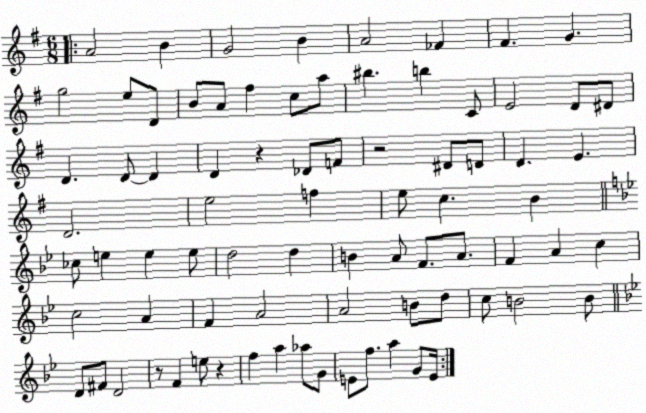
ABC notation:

X:1
T:
M:6/8
L:1/8
K:G
|: A4 B2 | G4 B2 | A4 _F2 | F3 G3 |
g4 e D | B A f2 c a | ^b3 =b2 C | E4 D ^D |
D3 D- D2 | D2 z2 _D =F | z4 ^D =D | D3 E3 |
D6 | e4 =f2 | e c3 B2 ||
K:Bb
_c =e2 =e2 =e | d4 d2 | =B2 A F3/2 A3/2 | F2 A2 c2 |
c4 A2 | F2 A4 | A4 =B d | c =B4 =B ||
K:Gm
D ^F D4 | z F2 =e z2 | f2 a2 _a G | =E f3/2 a2 G =E/2 :|